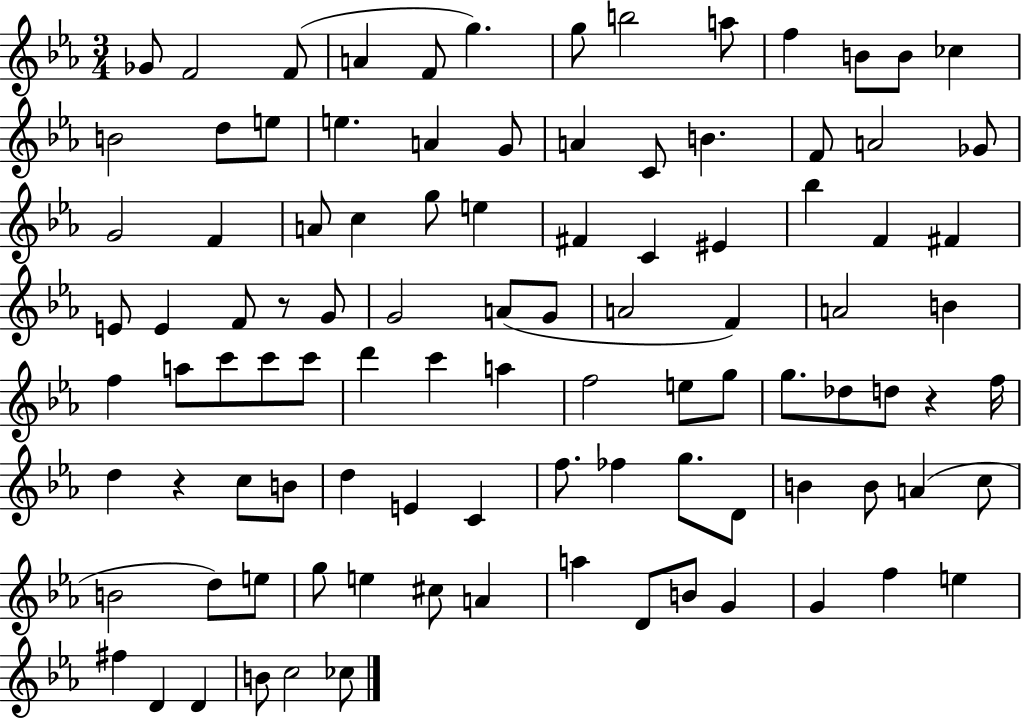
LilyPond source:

{
  \clef treble
  \numericTimeSignature
  \time 3/4
  \key ees \major
  ges'8 f'2 f'8( | a'4 f'8 g''4.) | g''8 b''2 a''8 | f''4 b'8 b'8 ces''4 | \break b'2 d''8 e''8 | e''4. a'4 g'8 | a'4 c'8 b'4. | f'8 a'2 ges'8 | \break g'2 f'4 | a'8 c''4 g''8 e''4 | fis'4 c'4 eis'4 | bes''4 f'4 fis'4 | \break e'8 e'4 f'8 r8 g'8 | g'2 a'8( g'8 | a'2 f'4) | a'2 b'4 | \break f''4 a''8 c'''8 c'''8 c'''8 | d'''4 c'''4 a''4 | f''2 e''8 g''8 | g''8. des''8 d''8 r4 f''16 | \break d''4 r4 c''8 b'8 | d''4 e'4 c'4 | f''8. fes''4 g''8. d'8 | b'4 b'8 a'4( c''8 | \break b'2 d''8) e''8 | g''8 e''4 cis''8 a'4 | a''4 d'8 b'8 g'4 | g'4 f''4 e''4 | \break fis''4 d'4 d'4 | b'8 c''2 ces''8 | \bar "|."
}